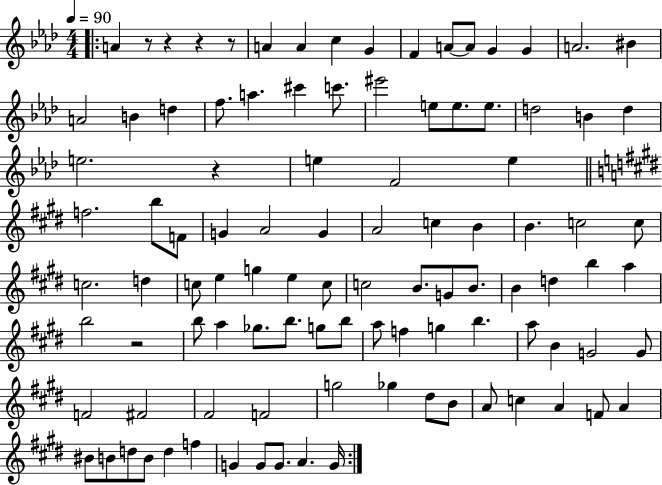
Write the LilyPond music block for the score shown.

{
  \clef treble
  \numericTimeSignature
  \time 4/4
  \key aes \major
  \tempo 4 = 90
  \repeat volta 2 { \bar ".|:" a'4 r8 r4 r4 r8 | a'4 a'4 c''4 g'4 | f'4 a'8~ a'8 g'4 g'4 | a'2. bis'4 | \break a'2 b'4 d''4 | f''8. a''4. cis'''4 c'''8. | eis'''2 e''8 e''8. e''8. | d''2 b'4 d''4 | \break e''2. r4 | e''4 f'2 e''4 | \bar "||" \break \key e \major f''2. b''8 f'8 | g'4 a'2 g'4 | a'2 c''4 b'4 | b'4. c''2 c''8 | \break c''2. d''4 | c''8 e''4 g''4 e''4 c''8 | c''2 b'8. g'8 b'8. | b'4 d''4 b''4 a''4 | \break b''2 r2 | b''8 a''4 ges''8. b''8. g''8 b''8 | a''8 f''4 g''4 b''4. | a''8 b'4 g'2 g'8 | \break f'2 fis'2 | fis'2 f'2 | g''2 ges''4 dis''8 b'8 | a'8 c''4 a'4 f'8 a'4 | \break bis'8 b'8 d''8 b'8 d''4 f''4 | g'4 g'8 g'8. a'4. g'16 | }
}